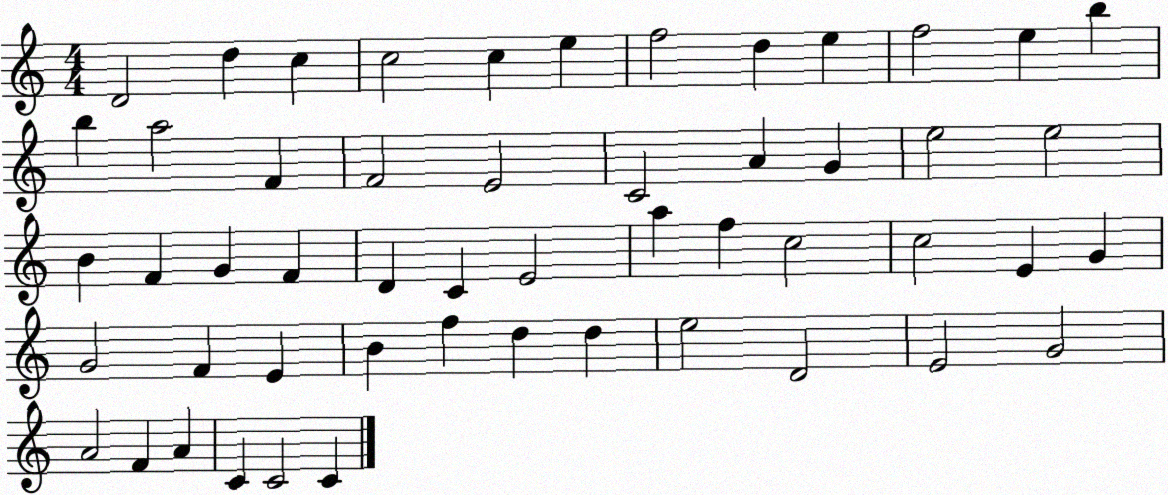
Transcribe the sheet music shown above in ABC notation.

X:1
T:
M:4/4
L:1/8
K:C
D4 d2 c2 | c4 c2 e2 | f4 d2 e2 | f4 e2 b2 |
b2 a4 F2 | F4 E4 | C4 A2 G2 | e4 e4 |
B2 F2 G2 F2 | D2 C2 E4 | a2 f2 c4 | c4 E2 G2 |
G4 F2 E2 | B2 f2 d2 d2 | e4 D4 | E4 G4 |
A4 F2 A2 | C2 C4 C2 |]